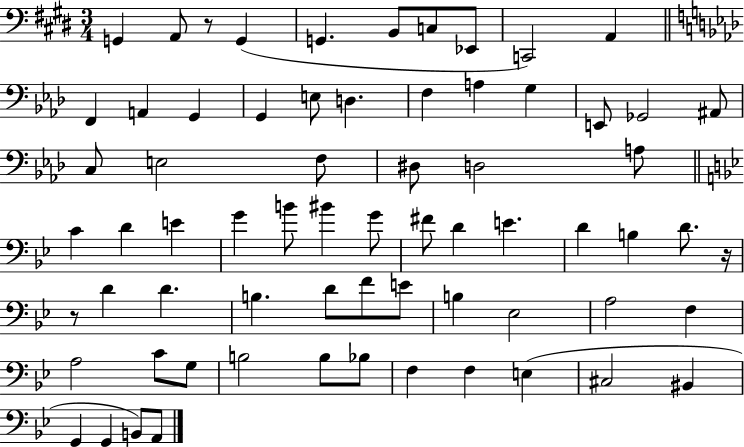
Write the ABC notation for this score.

X:1
T:
M:3/4
L:1/8
K:E clef=bass
=G,,2 A,, z (=G,,2 | =G,,3 B,, =C, _E,, | =C,,4) A,,2 ||
K:Fm clef=bass
F,,2 =A,,2 G,,2 | G,,2 =E, =D,3 | F,2 =A,2 G,2 | =E,, _G,,4 ^A,, |
C, =E,4 F, | ^D, =D,4 =A, ||
K:Bb clef=bass
C2 D2 =E2 | G2 =B ^B2 G | ^F D2 =E3 | D2 =B,2 D3/2 z/2 |
z D2 D3 | =B,3 D F =E | =B,2 E,4 | A,4 F,2 |
A,4 C G, | =B,4 =B, _B, | F,2 F,2 (=E,2 | ^C,4 ^B,,2 |
G,,2 G,,2 =B,,) A,, |]